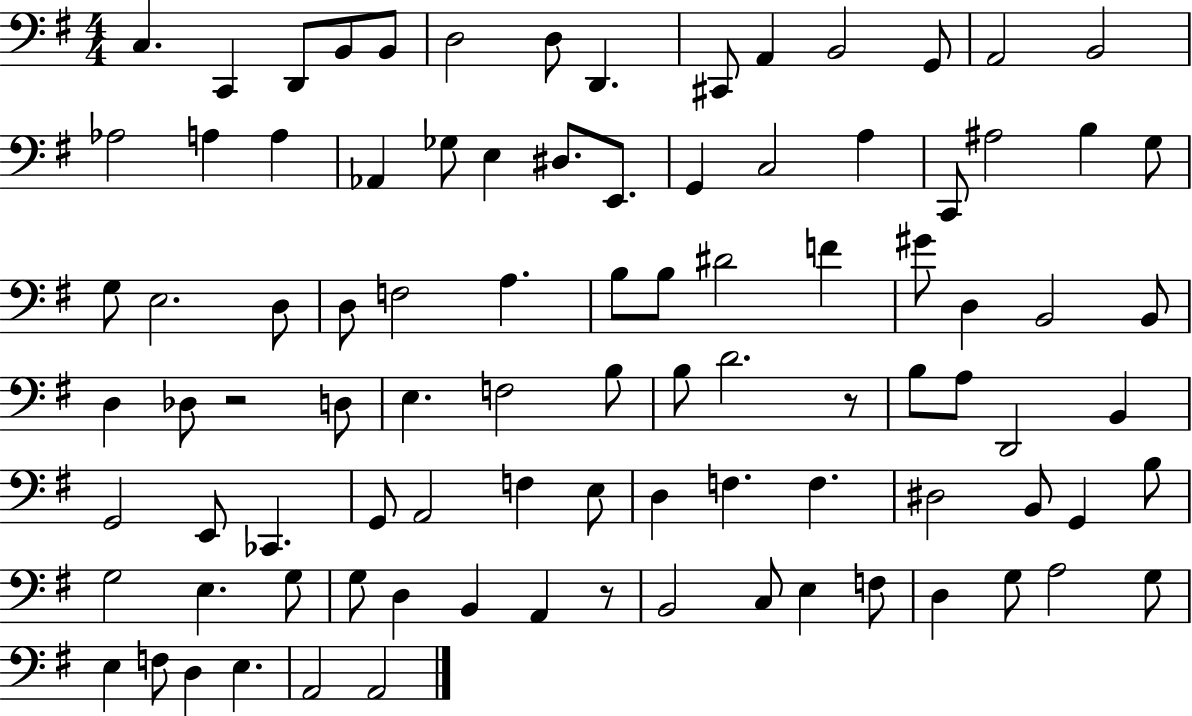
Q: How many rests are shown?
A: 3